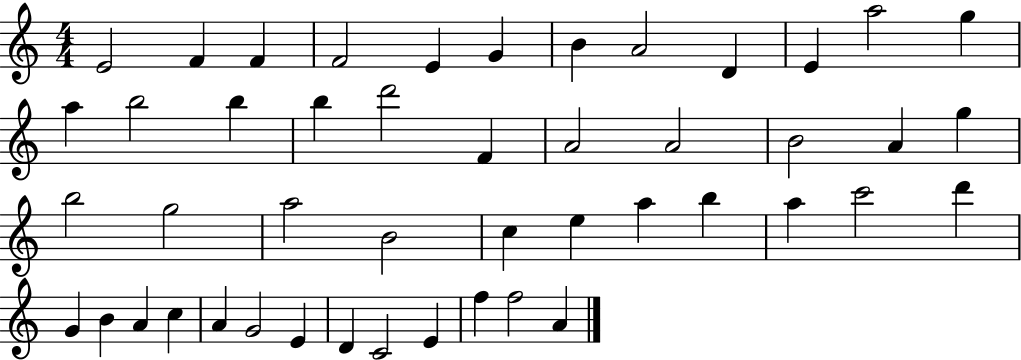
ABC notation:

X:1
T:
M:4/4
L:1/8
K:C
E4 F2 F2 | F4 E2 G2 | B2 A4 D2 | E2 a4 g2 |
a2 b4 b2 | b2 d'4 F2 | A4 A4 | B4 A2 g2 |
b4 g4 | a4 B4 | c2 e2 a2 b2 | a2 c'4 d'2 |
G2 B2 A2 c2 | A2 G4 E2 | D2 C4 E2 | f2 f4 A2 |]